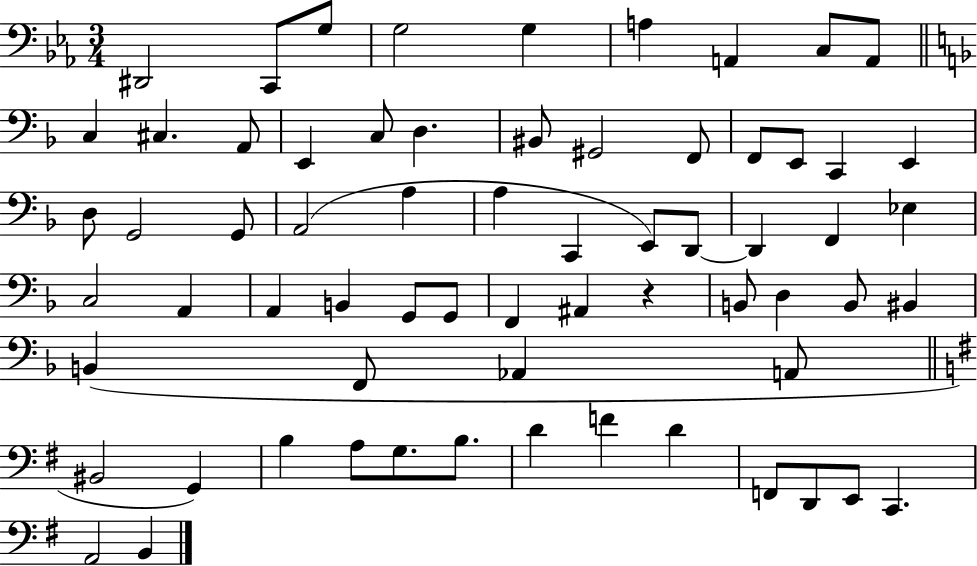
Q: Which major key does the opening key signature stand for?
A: Eb major